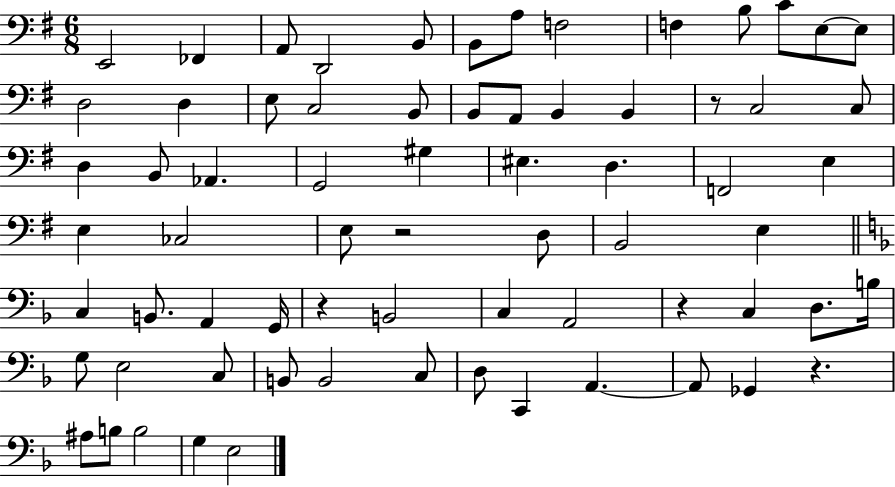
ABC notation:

X:1
T:
M:6/8
L:1/8
K:G clef=bass
E,,4 _F,,2 | A,, D,,4 B,, | B,, A, =F,4 | =F,2 B, C E,- E, |
D,4 D,2 | E, C,4 B,, | B,, A,, B,,2 B,,2 | z C,4 C, |
D,2 B,, _A,,3 | G,,4 ^G,2 | ^E,3 D,3 | =F,,4 E,2 |
E,2 _C,4 | E, z4 D, | B,,4 E,2 ||
K:F clef=bass
C,2 =B,,3/2 A,,2 G,,/2 | z2 =B,,4 | C,2 A,,4 | z2 C,2 D,3/2 =B,/2 |
G, E,4 C, | =B,, =B,,4 C, | D, C,,2 A,,3- | A,, _G,,2 z3 |
^A, =B, =B,4 | G,2 E,4 |]